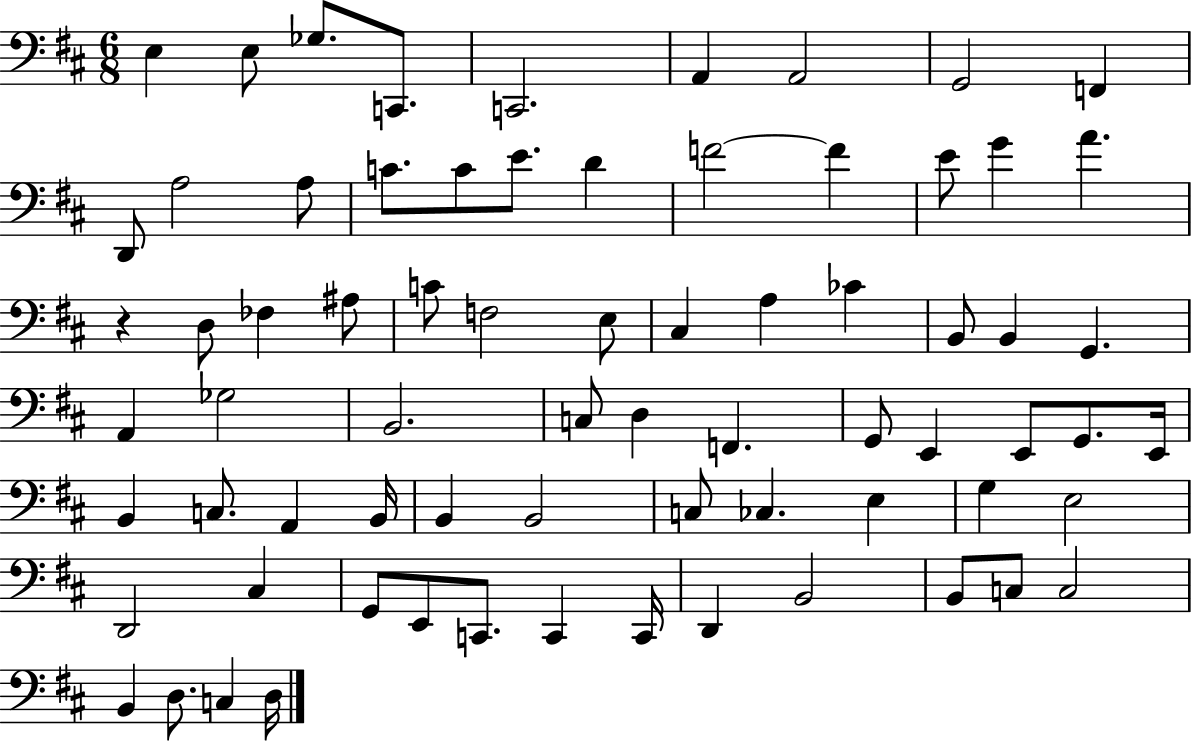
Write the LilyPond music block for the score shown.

{
  \clef bass
  \numericTimeSignature
  \time 6/8
  \key d \major
  e4 e8 ges8. c,8. | c,2. | a,4 a,2 | g,2 f,4 | \break d,8 a2 a8 | c'8. c'8 e'8. d'4 | f'2~ f'4 | e'8 g'4 a'4. | \break r4 d8 fes4 ais8 | c'8 f2 e8 | cis4 a4 ces'4 | b,8 b,4 g,4. | \break a,4 ges2 | b,2. | c8 d4 f,4. | g,8 e,4 e,8 g,8. e,16 | \break b,4 c8. a,4 b,16 | b,4 b,2 | c8 ces4. e4 | g4 e2 | \break d,2 cis4 | g,8 e,8 c,8. c,4 c,16 | d,4 b,2 | b,8 c8 c2 | \break b,4 d8. c4 d16 | \bar "|."
}